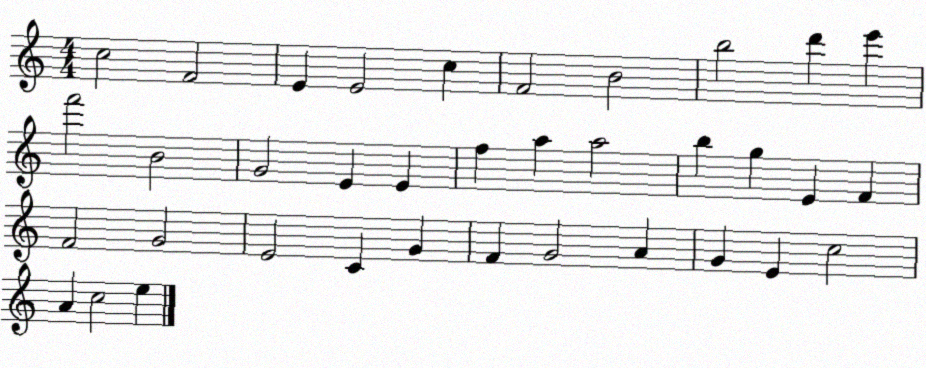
X:1
T:
M:4/4
L:1/8
K:C
c4 F4 | E2 E4 c2 | F4 B4 | b4 d'2 e'2 |
f'4 B4 | G4 E2 E2 | f2 a2 a4 | b2 g2 E2 F2 |
F4 G4 | E4 C2 G2 | F2 G4 A2 | G2 E2 c4 |
A2 c4 e2 |]